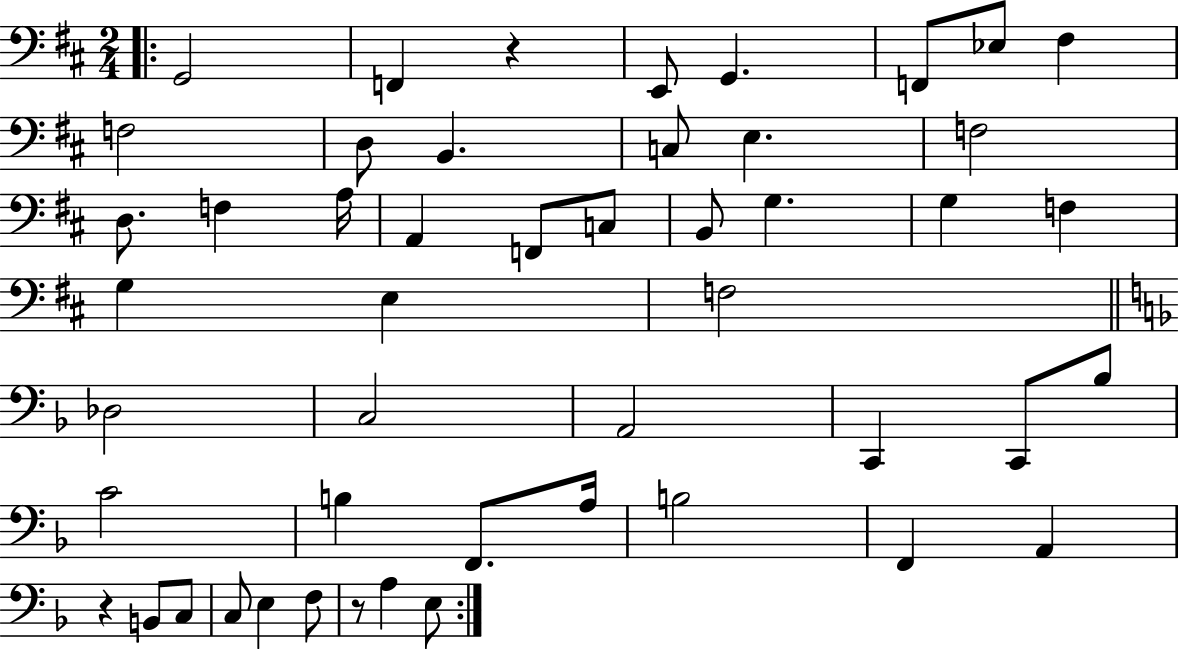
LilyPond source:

{
  \clef bass
  \numericTimeSignature
  \time 2/4
  \key d \major
  \repeat volta 2 { \bar ".|:" g,2 | f,4 r4 | e,8 g,4. | f,8 ees8 fis4 | \break f2 | d8 b,4. | c8 e4. | f2 | \break d8. f4 a16 | a,4 f,8 c8 | b,8 g4. | g4 f4 | \break g4 e4 | f2 | \bar "||" \break \key f \major des2 | c2 | a,2 | c,4 c,8 bes8 | \break c'2 | b4 f,8. a16 | b2 | f,4 a,4 | \break r4 b,8 c8 | c8 e4 f8 | r8 a4 e8 | }
}